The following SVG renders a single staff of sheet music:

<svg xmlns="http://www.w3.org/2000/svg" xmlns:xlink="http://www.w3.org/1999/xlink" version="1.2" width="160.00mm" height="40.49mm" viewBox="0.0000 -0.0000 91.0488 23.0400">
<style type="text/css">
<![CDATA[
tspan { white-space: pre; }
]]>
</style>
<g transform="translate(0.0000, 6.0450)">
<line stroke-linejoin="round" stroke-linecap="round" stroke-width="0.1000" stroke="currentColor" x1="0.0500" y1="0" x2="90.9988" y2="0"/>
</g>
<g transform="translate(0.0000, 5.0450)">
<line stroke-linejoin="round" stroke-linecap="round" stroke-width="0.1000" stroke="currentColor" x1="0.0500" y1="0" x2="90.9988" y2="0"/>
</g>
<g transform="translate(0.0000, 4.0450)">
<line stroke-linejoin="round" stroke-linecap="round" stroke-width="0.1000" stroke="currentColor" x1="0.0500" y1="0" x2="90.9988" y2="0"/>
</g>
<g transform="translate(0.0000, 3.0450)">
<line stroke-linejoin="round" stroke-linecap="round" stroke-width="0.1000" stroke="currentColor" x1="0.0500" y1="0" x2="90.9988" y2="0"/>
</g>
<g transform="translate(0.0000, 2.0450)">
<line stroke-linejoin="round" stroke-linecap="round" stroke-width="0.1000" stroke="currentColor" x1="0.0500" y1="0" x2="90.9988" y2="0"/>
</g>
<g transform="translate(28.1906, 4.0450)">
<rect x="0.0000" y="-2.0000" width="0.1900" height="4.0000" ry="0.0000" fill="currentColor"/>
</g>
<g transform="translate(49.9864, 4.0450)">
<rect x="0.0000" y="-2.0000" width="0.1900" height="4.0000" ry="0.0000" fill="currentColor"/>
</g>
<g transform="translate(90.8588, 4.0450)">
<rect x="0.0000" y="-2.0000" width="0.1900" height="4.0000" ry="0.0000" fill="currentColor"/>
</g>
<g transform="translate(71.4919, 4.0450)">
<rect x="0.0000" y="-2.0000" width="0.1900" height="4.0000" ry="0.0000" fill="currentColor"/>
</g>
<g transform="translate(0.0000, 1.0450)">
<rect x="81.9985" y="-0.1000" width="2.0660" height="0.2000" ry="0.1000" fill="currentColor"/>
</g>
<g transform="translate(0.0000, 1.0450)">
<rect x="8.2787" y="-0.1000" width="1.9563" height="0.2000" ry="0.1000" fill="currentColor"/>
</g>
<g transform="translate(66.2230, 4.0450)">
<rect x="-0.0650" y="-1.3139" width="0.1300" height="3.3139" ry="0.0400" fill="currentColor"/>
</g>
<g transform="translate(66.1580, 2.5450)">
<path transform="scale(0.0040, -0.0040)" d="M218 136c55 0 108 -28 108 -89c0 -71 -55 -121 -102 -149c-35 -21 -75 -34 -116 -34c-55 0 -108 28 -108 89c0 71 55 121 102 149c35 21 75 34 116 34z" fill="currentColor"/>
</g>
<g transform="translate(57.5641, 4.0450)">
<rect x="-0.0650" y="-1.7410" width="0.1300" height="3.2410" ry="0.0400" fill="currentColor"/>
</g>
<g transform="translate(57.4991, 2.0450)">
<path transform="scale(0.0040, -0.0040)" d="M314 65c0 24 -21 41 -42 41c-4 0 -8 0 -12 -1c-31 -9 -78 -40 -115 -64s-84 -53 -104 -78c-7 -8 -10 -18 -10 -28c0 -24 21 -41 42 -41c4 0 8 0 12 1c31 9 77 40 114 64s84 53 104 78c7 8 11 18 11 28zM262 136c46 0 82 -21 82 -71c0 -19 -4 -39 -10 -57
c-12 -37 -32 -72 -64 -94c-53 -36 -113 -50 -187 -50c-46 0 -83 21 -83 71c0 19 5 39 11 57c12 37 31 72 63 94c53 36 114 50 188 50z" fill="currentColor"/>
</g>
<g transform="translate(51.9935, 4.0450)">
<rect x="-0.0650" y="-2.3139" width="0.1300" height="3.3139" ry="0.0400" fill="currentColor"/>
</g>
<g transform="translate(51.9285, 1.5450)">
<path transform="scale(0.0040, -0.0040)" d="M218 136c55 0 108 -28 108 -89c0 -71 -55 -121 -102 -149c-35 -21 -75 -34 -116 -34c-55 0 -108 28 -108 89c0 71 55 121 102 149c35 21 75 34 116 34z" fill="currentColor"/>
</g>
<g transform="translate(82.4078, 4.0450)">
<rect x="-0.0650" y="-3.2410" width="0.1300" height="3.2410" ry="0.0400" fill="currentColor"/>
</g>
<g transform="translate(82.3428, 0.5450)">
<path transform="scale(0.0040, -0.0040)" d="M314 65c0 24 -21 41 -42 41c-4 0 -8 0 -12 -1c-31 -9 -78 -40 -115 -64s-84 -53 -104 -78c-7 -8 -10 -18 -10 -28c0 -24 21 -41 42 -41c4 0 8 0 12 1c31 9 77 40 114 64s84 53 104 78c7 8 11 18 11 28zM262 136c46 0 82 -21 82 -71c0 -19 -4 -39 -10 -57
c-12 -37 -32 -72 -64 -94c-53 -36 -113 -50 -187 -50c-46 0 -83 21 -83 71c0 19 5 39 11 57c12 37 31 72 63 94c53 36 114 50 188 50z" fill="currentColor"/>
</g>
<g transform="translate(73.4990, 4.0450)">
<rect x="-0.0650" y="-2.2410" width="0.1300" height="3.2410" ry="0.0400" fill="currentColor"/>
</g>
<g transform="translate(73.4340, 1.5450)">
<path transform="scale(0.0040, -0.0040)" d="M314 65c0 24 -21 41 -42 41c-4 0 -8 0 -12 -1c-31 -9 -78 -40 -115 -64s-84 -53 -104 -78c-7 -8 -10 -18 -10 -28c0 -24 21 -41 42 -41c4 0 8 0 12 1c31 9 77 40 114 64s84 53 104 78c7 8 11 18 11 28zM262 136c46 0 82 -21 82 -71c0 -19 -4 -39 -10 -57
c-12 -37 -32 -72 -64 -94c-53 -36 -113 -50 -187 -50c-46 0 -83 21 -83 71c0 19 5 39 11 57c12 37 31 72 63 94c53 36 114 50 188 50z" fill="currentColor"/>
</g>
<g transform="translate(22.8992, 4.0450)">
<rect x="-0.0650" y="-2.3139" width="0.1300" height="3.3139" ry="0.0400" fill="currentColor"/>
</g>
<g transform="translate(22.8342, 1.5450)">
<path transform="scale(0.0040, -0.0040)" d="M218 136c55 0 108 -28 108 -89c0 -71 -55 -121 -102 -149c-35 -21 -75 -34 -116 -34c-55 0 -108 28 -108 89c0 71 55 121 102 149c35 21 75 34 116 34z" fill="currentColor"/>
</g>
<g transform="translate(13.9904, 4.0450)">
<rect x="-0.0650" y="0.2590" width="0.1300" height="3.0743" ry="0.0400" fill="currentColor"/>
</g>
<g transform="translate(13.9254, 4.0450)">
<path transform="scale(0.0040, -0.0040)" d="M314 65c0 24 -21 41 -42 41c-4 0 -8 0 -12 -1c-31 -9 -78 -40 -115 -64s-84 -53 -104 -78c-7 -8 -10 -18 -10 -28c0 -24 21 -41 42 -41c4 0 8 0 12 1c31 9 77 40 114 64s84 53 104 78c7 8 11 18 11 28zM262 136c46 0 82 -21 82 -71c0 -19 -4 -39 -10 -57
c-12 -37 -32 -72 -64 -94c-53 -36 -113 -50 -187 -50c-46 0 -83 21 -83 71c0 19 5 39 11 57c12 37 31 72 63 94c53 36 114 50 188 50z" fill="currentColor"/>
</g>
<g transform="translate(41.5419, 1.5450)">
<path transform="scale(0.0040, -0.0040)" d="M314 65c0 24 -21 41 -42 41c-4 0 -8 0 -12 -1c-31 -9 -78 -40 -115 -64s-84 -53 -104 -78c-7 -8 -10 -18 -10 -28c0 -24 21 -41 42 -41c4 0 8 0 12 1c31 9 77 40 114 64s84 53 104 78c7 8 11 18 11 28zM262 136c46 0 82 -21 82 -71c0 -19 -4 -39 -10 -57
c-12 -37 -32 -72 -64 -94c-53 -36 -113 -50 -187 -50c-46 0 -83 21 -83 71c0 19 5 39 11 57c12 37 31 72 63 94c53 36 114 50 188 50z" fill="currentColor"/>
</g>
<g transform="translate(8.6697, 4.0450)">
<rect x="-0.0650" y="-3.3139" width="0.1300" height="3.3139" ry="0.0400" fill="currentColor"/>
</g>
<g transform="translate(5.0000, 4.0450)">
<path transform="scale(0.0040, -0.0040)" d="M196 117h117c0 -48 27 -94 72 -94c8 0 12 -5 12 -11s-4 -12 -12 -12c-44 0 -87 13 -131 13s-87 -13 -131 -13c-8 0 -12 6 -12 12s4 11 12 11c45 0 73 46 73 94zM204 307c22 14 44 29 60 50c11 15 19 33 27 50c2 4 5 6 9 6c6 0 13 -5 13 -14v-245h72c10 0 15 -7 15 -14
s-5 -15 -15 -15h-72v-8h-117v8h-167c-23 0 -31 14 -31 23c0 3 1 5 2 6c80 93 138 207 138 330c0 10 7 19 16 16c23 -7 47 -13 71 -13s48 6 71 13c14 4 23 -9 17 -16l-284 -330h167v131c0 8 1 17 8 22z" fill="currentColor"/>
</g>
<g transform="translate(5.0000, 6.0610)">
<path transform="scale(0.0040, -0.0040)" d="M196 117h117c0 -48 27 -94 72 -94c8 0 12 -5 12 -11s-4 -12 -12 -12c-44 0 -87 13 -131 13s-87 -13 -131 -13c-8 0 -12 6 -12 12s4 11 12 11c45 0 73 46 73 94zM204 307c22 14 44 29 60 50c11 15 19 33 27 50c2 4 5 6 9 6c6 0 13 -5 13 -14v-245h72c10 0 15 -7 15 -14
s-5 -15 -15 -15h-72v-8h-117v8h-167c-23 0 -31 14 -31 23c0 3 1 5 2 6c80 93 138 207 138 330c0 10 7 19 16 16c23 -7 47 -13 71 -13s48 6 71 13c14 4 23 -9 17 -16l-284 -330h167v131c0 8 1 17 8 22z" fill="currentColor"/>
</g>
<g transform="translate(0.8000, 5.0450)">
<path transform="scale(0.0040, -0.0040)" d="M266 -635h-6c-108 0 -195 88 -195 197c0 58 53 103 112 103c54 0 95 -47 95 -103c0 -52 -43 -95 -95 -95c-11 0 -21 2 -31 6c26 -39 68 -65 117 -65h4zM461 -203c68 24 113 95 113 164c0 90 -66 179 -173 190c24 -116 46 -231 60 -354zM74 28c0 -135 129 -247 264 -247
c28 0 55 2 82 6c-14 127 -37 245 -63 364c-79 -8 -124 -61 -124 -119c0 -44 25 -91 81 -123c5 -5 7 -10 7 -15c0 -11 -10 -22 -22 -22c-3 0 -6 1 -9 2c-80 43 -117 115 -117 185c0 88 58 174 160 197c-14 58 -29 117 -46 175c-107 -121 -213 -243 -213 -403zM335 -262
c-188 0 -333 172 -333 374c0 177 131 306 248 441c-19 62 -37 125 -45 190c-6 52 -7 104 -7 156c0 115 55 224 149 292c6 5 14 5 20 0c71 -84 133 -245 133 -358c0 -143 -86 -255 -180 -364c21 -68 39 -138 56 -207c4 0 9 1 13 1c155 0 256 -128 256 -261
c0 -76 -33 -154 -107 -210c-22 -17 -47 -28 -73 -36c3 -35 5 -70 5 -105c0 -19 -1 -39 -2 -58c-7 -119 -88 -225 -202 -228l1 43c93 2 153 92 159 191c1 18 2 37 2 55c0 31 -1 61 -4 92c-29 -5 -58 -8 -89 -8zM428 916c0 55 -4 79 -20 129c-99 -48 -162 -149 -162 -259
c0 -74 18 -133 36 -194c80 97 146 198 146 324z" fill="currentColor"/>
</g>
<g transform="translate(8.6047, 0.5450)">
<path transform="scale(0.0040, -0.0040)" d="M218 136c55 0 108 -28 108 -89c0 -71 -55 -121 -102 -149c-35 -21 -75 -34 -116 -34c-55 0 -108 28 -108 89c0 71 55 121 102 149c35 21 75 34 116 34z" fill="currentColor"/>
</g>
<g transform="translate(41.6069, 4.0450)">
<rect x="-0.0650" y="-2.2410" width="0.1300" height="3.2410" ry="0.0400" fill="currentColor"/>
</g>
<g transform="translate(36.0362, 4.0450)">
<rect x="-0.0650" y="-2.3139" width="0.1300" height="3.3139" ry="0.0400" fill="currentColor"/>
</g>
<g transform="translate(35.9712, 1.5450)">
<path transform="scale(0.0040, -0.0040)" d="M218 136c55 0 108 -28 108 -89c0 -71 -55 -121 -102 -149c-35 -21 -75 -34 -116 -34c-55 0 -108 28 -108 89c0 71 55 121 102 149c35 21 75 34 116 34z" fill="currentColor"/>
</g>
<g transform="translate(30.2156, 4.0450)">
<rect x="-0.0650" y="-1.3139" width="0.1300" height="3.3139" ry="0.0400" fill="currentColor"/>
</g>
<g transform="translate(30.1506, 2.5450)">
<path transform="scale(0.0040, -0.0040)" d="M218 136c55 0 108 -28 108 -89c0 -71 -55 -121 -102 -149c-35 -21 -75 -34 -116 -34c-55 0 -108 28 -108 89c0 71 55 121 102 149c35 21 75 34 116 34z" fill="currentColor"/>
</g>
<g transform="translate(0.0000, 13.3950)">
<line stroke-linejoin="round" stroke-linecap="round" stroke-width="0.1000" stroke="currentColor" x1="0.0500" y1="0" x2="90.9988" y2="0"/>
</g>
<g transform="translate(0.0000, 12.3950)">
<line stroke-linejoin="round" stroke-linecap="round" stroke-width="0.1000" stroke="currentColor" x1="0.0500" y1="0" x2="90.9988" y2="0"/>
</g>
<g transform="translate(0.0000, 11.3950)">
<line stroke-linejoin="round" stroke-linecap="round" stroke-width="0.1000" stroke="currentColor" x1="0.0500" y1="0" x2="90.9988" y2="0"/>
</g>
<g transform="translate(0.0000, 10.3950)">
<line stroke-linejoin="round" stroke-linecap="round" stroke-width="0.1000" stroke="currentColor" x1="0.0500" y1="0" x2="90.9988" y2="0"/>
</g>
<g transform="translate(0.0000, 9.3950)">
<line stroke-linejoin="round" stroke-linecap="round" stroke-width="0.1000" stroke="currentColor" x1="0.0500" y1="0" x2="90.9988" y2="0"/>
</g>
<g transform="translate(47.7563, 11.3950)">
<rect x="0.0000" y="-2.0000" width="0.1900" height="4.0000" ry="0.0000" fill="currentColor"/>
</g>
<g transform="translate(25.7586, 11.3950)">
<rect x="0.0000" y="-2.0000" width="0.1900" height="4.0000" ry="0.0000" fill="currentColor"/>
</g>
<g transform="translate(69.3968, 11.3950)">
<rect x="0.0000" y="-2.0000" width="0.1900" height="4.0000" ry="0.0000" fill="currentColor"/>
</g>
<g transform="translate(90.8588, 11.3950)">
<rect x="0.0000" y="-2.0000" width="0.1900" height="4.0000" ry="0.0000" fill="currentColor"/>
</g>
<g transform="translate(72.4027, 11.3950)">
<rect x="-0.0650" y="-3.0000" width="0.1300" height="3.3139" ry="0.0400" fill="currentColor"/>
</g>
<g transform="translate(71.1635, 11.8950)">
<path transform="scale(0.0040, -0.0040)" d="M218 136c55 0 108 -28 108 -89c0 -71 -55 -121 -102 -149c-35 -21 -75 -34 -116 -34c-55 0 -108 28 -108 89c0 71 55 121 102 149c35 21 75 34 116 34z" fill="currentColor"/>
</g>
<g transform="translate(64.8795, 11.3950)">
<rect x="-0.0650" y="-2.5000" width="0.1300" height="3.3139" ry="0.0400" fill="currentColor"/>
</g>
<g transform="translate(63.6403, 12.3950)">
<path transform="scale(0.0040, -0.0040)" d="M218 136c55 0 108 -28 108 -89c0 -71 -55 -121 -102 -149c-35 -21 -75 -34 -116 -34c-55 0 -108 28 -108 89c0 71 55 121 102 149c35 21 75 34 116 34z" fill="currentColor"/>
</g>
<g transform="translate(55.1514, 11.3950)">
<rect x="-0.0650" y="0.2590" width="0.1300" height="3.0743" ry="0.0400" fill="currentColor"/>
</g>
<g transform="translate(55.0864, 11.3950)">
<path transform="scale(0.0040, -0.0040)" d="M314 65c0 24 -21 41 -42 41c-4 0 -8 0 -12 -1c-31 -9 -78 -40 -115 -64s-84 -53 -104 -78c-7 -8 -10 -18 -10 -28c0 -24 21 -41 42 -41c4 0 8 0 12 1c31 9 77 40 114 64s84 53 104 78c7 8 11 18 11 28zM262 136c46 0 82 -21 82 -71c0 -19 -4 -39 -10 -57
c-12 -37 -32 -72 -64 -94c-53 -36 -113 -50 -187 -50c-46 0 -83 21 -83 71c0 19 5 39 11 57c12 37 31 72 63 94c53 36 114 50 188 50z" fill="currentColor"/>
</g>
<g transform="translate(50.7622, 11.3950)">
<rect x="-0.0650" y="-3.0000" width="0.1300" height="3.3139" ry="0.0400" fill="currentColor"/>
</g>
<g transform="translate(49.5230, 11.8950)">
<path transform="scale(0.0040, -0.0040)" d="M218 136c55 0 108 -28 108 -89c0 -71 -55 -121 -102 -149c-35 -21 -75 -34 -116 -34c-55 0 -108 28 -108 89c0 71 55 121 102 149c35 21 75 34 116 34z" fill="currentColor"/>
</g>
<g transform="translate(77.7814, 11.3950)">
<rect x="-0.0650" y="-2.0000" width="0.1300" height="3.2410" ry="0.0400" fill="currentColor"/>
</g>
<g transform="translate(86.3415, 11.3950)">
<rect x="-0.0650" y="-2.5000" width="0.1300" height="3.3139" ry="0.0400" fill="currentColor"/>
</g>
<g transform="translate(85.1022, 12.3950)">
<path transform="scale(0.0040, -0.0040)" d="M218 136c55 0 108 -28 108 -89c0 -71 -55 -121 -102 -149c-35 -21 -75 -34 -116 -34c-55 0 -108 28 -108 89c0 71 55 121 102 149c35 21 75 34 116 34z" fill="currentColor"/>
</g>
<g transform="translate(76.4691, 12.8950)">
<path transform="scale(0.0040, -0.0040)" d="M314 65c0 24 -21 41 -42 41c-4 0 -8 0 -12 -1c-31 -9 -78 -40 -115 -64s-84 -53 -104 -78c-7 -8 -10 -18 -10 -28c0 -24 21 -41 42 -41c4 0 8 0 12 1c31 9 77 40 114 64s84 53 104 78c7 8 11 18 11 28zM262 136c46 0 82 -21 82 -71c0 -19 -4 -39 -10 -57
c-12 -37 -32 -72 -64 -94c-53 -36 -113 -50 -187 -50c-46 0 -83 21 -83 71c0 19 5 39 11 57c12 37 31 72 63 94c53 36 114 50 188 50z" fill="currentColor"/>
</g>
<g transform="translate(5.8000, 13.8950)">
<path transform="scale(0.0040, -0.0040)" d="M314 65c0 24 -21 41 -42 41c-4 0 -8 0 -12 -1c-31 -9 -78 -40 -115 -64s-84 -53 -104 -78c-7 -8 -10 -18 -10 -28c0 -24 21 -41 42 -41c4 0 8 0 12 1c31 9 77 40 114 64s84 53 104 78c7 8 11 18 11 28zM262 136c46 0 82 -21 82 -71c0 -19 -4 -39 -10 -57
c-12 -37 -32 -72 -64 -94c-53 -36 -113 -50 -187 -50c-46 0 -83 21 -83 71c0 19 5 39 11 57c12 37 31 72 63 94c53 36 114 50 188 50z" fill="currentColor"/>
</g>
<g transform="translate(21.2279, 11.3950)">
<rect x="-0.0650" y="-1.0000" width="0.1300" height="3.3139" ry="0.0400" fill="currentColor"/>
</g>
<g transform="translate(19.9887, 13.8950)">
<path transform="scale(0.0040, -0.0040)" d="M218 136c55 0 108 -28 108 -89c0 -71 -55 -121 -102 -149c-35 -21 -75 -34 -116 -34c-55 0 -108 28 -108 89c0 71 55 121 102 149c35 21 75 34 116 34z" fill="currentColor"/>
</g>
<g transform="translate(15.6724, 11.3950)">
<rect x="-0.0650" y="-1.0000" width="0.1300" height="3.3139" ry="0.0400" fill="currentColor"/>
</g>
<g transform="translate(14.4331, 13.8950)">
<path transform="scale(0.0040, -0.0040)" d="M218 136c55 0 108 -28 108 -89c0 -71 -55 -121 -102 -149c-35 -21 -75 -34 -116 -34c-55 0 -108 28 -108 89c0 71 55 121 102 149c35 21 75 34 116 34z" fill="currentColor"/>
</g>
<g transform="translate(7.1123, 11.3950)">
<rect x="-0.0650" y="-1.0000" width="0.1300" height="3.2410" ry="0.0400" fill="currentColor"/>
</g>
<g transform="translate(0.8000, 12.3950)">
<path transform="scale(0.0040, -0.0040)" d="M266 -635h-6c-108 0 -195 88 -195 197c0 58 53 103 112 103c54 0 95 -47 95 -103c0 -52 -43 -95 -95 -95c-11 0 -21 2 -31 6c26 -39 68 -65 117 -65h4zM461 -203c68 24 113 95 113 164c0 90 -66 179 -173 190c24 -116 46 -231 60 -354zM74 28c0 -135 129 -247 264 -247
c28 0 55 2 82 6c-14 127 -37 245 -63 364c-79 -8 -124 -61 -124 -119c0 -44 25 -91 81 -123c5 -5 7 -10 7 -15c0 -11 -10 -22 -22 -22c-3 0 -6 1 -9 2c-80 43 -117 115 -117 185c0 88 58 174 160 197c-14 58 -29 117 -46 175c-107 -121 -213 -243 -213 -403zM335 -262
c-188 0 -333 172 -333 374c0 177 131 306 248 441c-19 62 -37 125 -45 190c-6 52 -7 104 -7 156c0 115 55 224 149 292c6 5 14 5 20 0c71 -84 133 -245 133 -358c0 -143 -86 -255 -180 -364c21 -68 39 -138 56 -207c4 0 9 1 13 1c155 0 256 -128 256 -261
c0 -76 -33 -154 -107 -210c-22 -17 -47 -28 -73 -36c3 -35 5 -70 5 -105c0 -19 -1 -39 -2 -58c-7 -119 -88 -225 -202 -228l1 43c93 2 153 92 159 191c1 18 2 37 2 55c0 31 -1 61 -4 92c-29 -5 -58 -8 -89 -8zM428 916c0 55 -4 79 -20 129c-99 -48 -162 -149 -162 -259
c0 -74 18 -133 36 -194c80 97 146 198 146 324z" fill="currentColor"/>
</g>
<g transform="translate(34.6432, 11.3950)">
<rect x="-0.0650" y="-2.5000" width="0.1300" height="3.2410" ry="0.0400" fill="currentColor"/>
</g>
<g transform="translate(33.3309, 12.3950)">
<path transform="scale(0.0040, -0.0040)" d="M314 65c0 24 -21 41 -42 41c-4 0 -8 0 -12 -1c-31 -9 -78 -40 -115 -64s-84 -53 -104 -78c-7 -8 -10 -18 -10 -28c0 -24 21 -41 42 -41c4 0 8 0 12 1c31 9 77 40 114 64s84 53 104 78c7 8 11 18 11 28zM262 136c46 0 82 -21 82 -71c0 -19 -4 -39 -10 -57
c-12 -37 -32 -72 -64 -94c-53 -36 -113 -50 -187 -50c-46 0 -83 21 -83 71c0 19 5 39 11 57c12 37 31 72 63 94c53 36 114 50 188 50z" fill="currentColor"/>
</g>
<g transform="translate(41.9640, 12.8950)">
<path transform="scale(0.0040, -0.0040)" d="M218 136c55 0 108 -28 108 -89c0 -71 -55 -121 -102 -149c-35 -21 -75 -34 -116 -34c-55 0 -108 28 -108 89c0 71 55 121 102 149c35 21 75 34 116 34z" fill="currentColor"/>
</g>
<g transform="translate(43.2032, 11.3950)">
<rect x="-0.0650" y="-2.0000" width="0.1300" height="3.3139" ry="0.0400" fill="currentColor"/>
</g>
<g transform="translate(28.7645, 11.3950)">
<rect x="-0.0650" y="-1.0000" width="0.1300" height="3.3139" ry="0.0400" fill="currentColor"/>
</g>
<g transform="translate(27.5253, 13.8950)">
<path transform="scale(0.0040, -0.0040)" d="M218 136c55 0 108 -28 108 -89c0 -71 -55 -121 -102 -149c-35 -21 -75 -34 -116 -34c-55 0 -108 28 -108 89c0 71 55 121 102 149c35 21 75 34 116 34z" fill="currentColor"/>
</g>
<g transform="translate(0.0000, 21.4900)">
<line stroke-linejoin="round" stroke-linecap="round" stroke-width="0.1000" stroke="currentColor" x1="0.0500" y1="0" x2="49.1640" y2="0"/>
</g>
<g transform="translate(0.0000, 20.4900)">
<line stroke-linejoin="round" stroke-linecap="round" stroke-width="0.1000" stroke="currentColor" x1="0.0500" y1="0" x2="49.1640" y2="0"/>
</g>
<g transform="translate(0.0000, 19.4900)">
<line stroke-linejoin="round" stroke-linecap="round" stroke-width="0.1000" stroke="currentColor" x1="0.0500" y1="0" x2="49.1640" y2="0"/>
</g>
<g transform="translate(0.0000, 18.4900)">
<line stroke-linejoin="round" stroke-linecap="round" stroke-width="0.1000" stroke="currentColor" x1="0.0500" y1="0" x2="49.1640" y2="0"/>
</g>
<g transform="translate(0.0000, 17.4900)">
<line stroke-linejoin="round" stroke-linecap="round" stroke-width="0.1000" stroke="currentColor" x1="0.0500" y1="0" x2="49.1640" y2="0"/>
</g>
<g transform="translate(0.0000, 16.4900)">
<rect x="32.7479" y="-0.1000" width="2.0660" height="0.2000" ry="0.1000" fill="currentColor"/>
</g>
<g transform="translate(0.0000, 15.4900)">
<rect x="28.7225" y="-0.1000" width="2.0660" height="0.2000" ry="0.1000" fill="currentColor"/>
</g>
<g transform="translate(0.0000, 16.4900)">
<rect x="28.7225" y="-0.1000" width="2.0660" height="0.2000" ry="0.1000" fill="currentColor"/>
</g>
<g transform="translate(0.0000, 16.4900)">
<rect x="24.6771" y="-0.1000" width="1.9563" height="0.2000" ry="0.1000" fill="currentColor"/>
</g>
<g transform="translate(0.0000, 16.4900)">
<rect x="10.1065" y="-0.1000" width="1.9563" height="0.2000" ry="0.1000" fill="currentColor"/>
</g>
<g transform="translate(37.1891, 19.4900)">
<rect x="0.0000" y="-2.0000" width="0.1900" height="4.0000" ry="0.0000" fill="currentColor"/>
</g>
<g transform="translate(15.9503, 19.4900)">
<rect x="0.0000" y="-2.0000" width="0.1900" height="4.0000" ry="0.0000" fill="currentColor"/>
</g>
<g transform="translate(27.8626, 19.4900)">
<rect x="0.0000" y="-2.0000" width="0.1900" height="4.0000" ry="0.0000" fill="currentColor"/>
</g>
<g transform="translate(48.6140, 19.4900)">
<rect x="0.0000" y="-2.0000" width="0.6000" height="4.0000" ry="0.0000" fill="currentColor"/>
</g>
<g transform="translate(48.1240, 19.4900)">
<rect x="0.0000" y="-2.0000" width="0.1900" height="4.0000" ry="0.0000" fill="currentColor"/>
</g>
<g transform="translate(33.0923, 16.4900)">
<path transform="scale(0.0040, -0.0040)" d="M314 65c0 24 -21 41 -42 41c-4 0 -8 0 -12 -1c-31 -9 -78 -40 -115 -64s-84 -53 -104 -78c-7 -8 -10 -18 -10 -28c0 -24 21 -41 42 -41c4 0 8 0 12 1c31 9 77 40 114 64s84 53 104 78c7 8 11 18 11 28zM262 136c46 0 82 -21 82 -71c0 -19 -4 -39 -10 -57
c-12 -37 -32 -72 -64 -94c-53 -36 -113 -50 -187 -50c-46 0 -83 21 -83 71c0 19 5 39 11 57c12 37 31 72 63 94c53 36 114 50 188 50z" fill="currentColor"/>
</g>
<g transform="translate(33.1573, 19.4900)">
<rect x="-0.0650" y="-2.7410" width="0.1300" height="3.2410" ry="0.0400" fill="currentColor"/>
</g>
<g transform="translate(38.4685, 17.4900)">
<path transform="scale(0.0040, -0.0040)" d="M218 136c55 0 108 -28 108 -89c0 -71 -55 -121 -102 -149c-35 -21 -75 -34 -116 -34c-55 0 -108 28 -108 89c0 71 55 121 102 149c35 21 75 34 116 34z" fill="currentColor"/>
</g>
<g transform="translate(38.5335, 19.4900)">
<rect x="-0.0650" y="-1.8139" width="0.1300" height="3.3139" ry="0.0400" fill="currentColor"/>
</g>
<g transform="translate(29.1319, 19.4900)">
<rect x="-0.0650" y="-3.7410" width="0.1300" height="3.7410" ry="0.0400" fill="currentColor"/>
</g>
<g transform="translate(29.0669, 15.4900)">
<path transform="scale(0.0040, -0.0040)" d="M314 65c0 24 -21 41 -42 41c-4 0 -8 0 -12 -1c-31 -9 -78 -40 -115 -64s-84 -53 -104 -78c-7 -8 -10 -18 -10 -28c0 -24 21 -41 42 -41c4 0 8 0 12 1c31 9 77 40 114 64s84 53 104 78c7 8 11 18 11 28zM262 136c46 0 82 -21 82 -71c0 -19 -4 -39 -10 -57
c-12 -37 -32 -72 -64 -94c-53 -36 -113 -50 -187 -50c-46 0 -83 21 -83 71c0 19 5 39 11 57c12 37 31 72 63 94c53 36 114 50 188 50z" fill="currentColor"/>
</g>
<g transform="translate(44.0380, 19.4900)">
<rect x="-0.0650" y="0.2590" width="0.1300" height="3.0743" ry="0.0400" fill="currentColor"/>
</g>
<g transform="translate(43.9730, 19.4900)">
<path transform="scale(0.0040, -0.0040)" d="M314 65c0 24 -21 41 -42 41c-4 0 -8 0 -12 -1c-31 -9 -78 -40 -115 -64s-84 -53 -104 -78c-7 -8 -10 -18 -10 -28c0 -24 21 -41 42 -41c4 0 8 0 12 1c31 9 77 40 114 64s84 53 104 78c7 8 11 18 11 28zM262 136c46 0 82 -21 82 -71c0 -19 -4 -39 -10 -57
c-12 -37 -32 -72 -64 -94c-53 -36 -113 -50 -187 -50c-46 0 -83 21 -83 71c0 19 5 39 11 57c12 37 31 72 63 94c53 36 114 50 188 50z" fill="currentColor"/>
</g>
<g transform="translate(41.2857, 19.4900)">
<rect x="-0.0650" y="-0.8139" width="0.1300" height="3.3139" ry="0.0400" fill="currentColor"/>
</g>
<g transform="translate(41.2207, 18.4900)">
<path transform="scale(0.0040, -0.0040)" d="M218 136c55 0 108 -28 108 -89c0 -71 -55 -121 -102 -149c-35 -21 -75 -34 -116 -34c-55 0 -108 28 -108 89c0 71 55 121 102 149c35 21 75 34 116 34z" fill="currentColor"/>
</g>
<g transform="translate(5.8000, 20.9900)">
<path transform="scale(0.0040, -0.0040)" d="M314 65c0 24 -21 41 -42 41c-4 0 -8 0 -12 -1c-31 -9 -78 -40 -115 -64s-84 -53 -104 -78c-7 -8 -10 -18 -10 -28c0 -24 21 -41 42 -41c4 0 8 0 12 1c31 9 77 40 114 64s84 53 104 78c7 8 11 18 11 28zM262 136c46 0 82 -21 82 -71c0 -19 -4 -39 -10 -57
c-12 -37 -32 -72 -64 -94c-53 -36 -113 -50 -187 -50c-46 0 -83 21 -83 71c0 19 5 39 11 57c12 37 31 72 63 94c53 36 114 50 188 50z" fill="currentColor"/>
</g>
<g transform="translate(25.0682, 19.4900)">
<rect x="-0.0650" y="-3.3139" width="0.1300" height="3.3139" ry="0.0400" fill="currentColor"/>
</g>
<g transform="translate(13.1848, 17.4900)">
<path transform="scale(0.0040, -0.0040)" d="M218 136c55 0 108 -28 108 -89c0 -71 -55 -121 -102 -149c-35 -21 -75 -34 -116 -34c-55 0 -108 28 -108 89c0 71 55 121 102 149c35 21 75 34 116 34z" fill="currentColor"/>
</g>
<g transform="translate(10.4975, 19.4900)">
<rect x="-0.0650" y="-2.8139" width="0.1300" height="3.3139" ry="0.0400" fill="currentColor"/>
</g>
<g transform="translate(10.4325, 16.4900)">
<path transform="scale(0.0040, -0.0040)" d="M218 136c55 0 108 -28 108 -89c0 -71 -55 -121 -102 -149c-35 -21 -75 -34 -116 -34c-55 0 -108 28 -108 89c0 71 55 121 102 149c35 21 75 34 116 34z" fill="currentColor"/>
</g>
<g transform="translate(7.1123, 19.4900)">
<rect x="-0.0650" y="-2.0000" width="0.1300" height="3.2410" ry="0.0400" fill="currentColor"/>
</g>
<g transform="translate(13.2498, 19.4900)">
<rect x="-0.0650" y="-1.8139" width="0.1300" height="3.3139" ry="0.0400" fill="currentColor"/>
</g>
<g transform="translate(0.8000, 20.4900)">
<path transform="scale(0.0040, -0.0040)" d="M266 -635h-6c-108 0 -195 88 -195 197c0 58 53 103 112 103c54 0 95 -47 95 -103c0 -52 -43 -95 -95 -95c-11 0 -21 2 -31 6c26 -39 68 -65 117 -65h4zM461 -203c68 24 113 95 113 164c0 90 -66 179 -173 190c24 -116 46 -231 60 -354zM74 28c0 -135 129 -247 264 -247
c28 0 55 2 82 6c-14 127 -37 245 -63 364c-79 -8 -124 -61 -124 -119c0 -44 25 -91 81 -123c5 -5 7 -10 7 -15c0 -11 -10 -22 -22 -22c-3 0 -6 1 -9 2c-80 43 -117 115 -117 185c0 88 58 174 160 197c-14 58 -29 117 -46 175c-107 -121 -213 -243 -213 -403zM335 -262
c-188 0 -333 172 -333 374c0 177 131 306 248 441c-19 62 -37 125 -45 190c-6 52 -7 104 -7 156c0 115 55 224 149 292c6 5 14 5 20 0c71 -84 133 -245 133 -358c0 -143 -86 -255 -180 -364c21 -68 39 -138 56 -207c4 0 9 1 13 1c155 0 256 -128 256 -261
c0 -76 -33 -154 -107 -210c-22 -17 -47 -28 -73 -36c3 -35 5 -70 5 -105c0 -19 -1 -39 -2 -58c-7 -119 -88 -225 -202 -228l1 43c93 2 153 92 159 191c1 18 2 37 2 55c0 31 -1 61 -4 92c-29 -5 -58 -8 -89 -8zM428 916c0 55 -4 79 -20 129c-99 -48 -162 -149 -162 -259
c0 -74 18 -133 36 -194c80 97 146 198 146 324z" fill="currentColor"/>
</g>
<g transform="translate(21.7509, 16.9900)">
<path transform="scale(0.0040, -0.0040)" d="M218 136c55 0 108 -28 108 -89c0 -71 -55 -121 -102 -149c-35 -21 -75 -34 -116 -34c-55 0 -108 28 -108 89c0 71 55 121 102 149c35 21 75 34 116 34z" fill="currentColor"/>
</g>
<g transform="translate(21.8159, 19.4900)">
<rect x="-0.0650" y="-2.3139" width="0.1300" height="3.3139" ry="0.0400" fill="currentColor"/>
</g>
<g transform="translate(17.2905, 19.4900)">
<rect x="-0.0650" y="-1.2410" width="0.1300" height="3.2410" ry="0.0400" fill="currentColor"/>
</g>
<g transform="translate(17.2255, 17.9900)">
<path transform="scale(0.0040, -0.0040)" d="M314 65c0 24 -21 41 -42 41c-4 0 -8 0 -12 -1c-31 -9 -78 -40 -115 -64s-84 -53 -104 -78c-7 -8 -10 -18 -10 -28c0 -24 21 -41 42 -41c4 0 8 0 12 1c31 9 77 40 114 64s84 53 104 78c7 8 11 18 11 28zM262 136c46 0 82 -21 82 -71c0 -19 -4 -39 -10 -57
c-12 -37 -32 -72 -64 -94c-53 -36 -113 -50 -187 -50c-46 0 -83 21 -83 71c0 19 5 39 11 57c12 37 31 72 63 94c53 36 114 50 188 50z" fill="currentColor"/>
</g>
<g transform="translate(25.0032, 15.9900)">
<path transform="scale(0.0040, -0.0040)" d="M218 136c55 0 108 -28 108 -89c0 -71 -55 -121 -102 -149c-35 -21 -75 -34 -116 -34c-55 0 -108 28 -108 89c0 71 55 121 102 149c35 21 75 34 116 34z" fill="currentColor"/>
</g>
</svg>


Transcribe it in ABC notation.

X:1
T:
M:4/4
L:1/8
K:C
b2 B4 g2 | e2 g2 g4 | g2 f4 e2 | g4 b4 |
D4 D2 D2 | D2 G4 F2 | A2 B4 G2 | A2 F4 G2 |
F4 a2 f2 | e4 g2 b2 | c'4 a4 | f2 d2 B4 |]